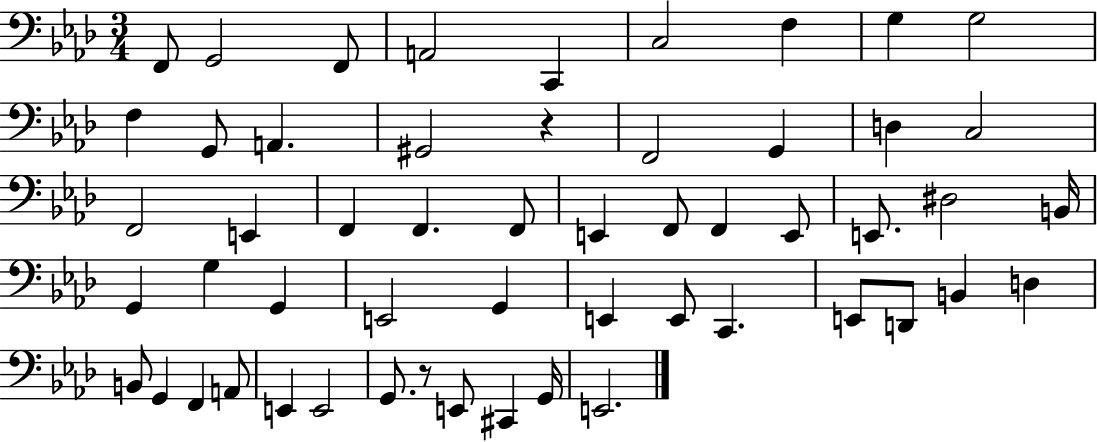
{
  \clef bass
  \numericTimeSignature
  \time 3/4
  \key aes \major
  f,8 g,2 f,8 | a,2 c,4 | c2 f4 | g4 g2 | \break f4 g,8 a,4. | gis,2 r4 | f,2 g,4 | d4 c2 | \break f,2 e,4 | f,4 f,4. f,8 | e,4 f,8 f,4 e,8 | e,8. dis2 b,16 | \break g,4 g4 g,4 | e,2 g,4 | e,4 e,8 c,4. | e,8 d,8 b,4 d4 | \break b,8 g,4 f,4 a,8 | e,4 e,2 | g,8. r8 e,8 cis,4 g,16 | e,2. | \break \bar "|."
}